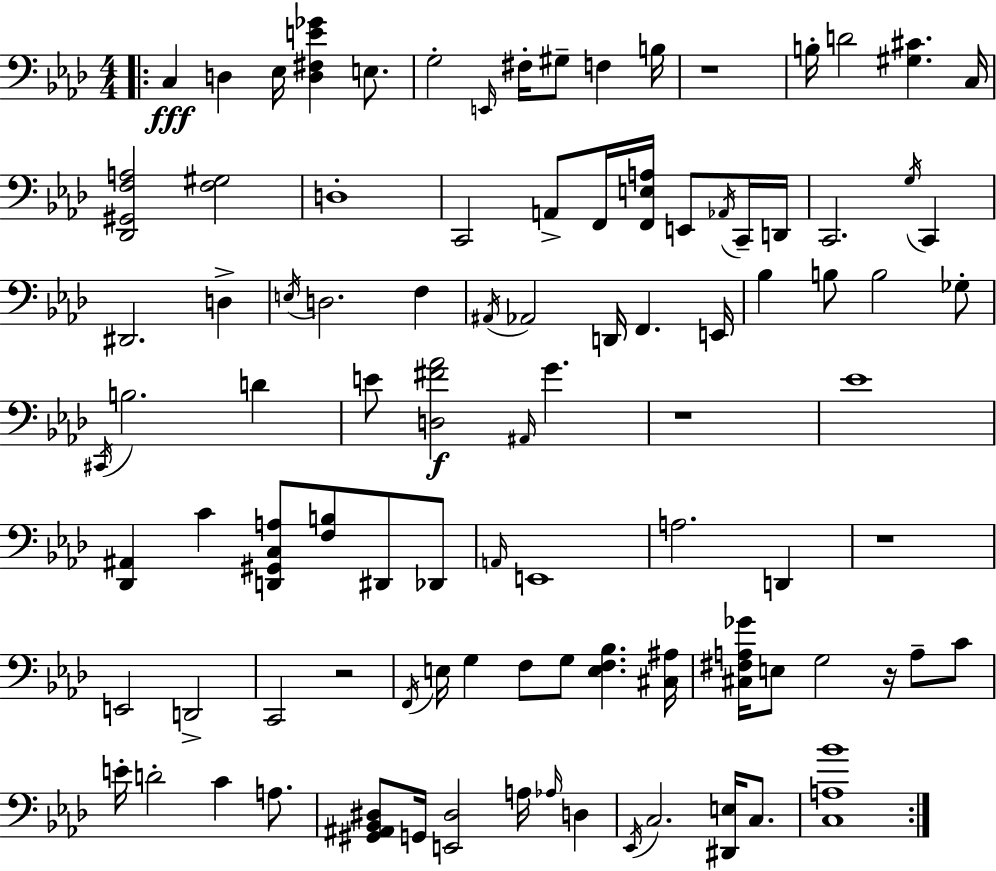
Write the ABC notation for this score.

X:1
T:
M:4/4
L:1/8
K:Ab clef=bass
|: !fff!C,2 =D,2 E,/2 [=D,^F,=E_G]2 =E,3/2 | .G,4 {=E,,/2} .^F,/2 !tenuto!^G, =F,2 =B,/2 | z8 | .=B,/2 =D4 [^G,^C]3 =C,/2 |
[D,,^G,,F,=A,]4 [F,^G,]4 | .=D,8 | C,,4 !accent!=A,, F,,/2 [F,,=E,=A,]/2 =E,, {/_A,,/2} !tenuto!C,,/2 =D,,/2 | C,,6 {/G,/2} C,,2 |
^D,,6 !accent!=D,2 | {/=E,/2} =D,6 F,2 | {/^A,,/2} _A,,4 =D,,/2 F,,3 =E,,/2 | B,2 =B, =B,4 ._G, |
{/^C,,/2} =B,6 =D2 | =E !f![=D,^FA]4 {^A,,/2} G3 | z8 | E8 |
[D,,^A,,]2 C2 [=D,,^G,,C,=A,] [F,=B,] ^D,, _D,, | {=A,,/2} =E,,8 | =A,6 =D,,2 | z8 |
=E,,4 !accent!=D,,4 | C,,4 z4 | {/F,,/2} =E,/2 G,2 F, G, [=E,F,B,]3 [^C,^A,]/2 | [^C,^F,=A,_G]/2 =E, =G,4 z/2 !tenuto!=A, =C |
.=E/2 .=D4 C2 =A,3/2 | [^G,,^A,,B,,^D,] =G,,/2 [=E,,^D,]4 =A,/2 {_A,/2} =D,2 | {/E,,/2} C,6 [^D,,=E,]/2 C,3/2 | [C,=A,B]8 :|